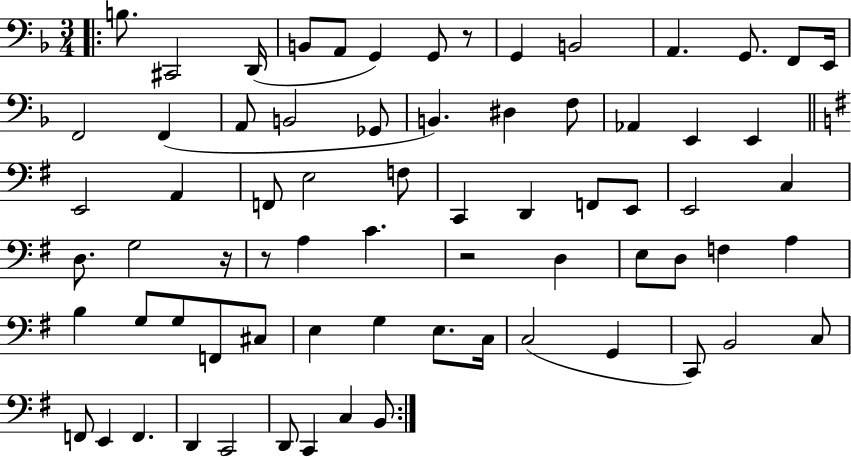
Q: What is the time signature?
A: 3/4